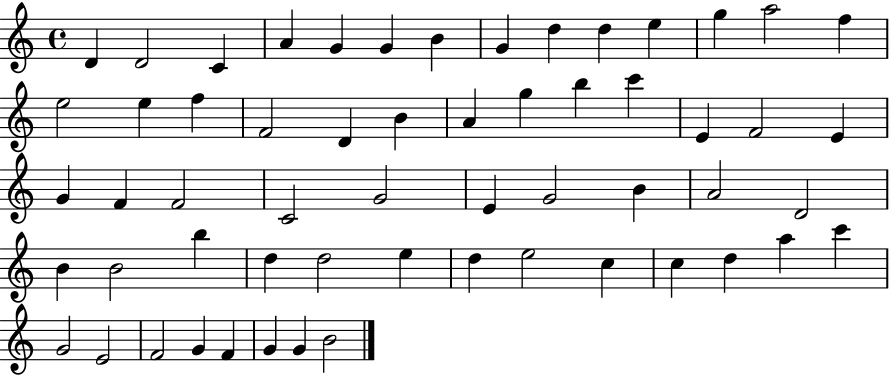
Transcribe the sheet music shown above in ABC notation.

X:1
T:
M:C
L:1/8
K:C
D2 D4 C2 | A2 G2 G2 B2 | G2 d2 d2 e2 | g2 a4 f2 |
e4 e2 f2 | F4 D2 B2 | A2 g2 b2 c'2 | E2 F4 E2 |
G2 F2 F4 | C4 G4 | E2 G4 B2 | A4 D4 |
B2 B4 b2 | d2 d4 e2 | d2 e4 c2 | c2 d2 a2 c'2 |
G4 E4 | F4 G2 F2 | G2 G2 B4 |]